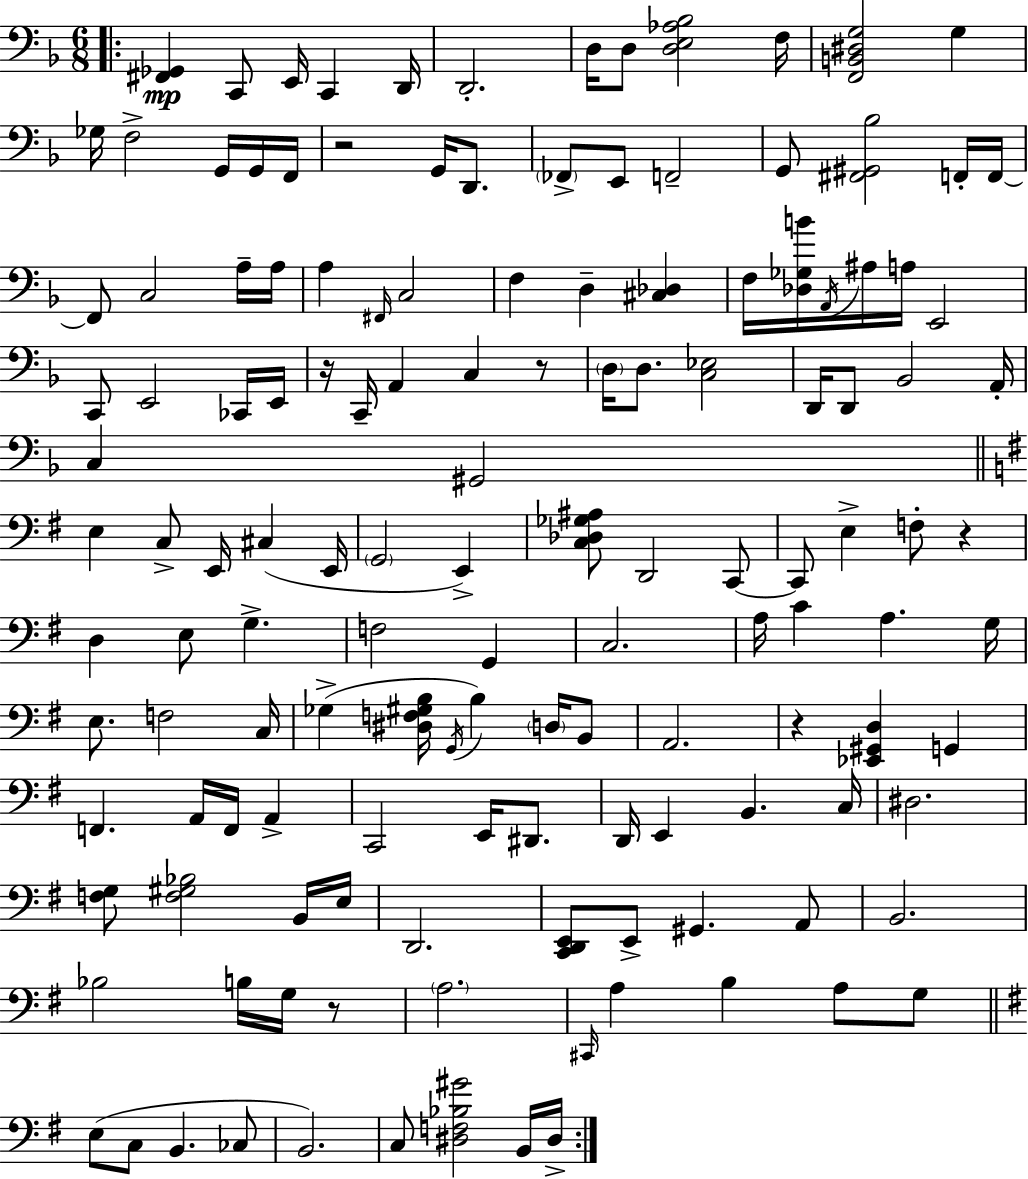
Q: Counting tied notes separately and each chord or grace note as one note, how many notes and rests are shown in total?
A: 139